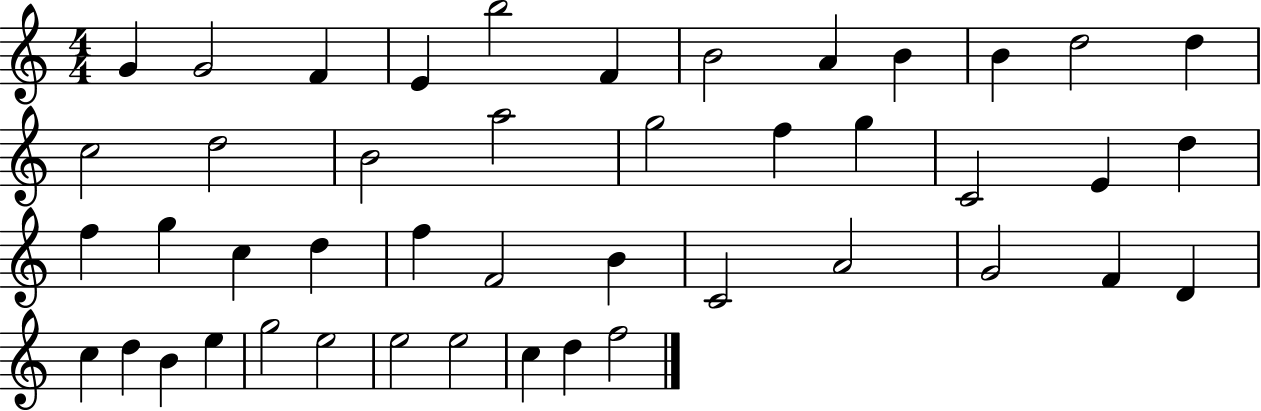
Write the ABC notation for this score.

X:1
T:
M:4/4
L:1/8
K:C
G2 G4 F2 | E2 b4 F2 | B4 A2 B2 | B2 d4 d2 |
c4 d4 | B4 a4 | g4 f2 g2 | C4 E2 d2 |
f2 g2 c2 d2 | f2 F4 B2 | C4 A4 | G4 F2 D2 |
c2 d2 B2 e2 | g4 e4 | e4 e4 | c2 d2 f4 |]